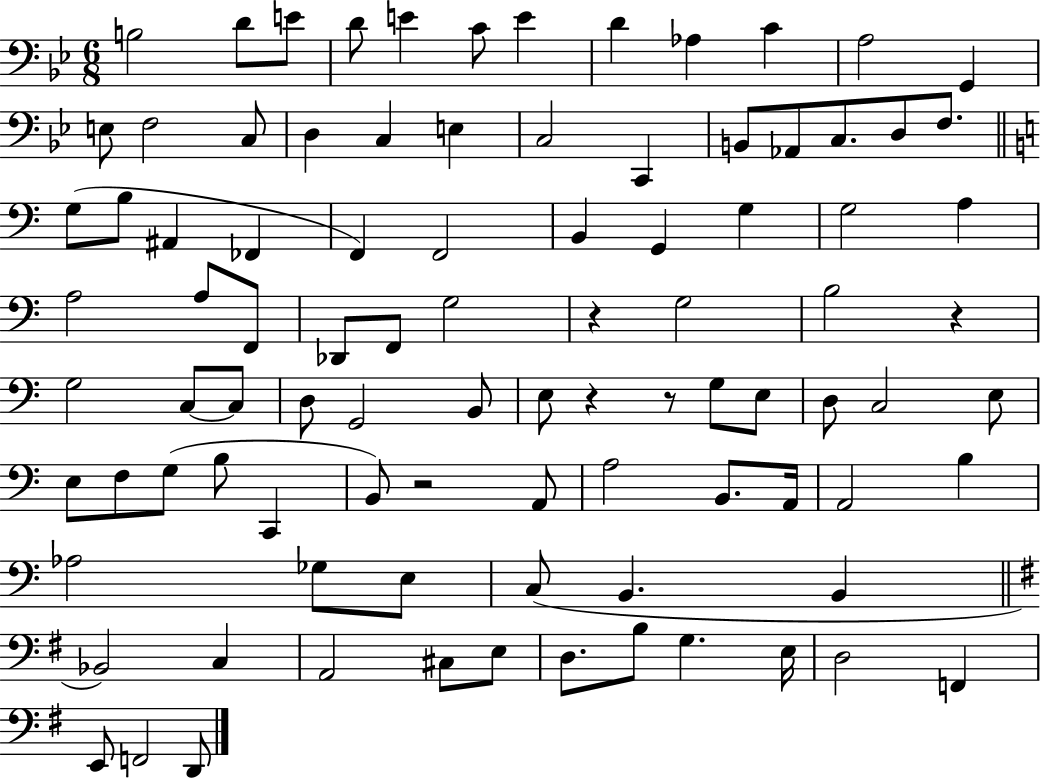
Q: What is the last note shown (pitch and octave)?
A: D2